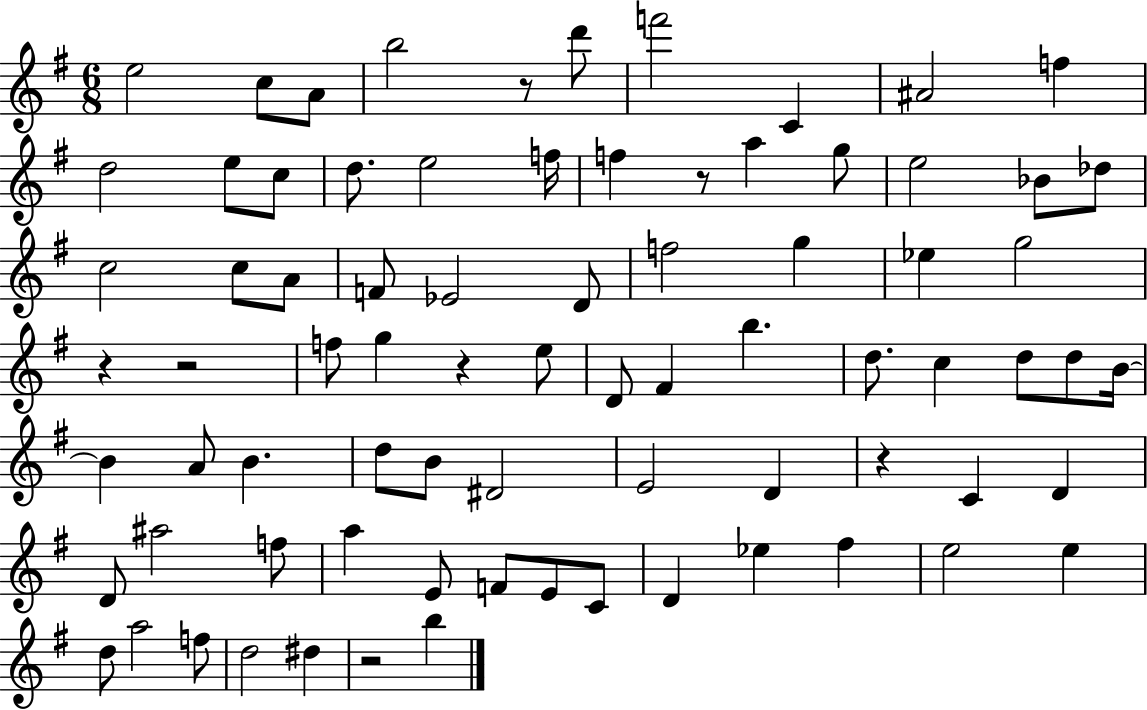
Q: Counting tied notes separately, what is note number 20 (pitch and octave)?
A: Bb4